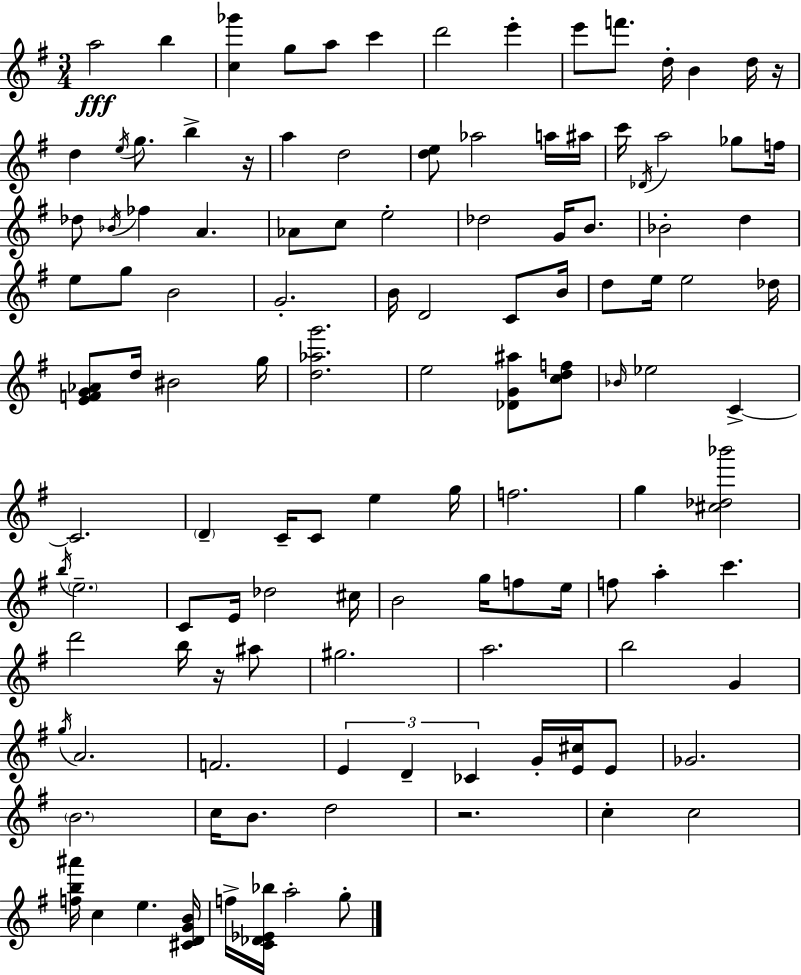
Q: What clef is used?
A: treble